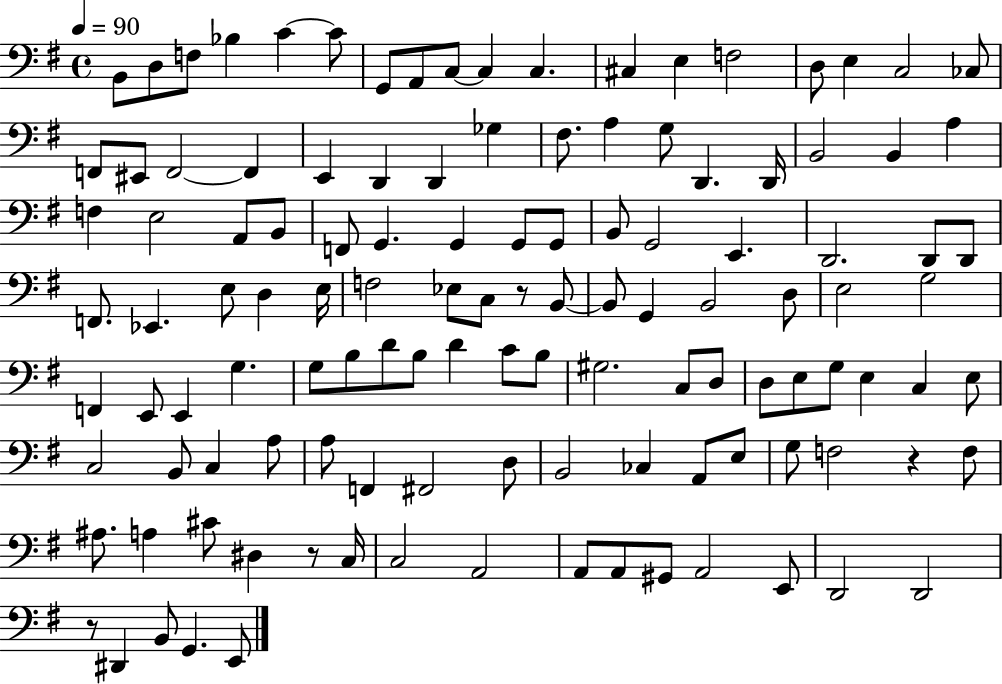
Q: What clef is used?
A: bass